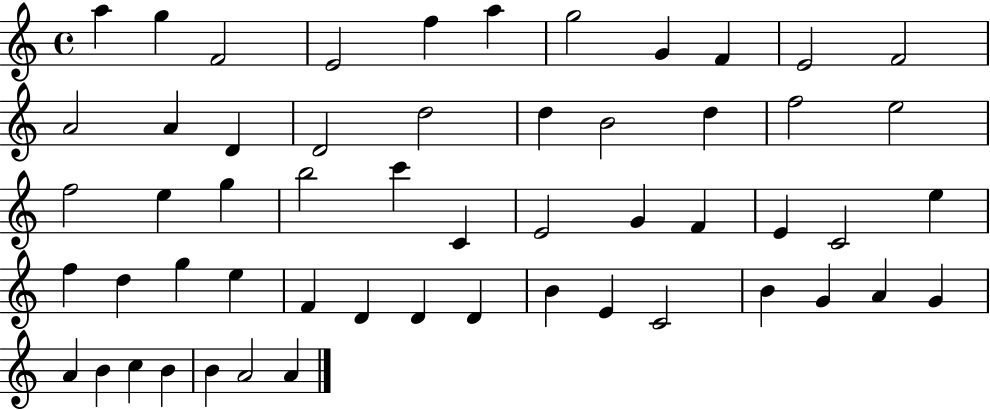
A5/q G5/q F4/h E4/h F5/q A5/q G5/h G4/q F4/q E4/h F4/h A4/h A4/q D4/q D4/h D5/h D5/q B4/h D5/q F5/h E5/h F5/h E5/q G5/q B5/h C6/q C4/q E4/h G4/q F4/q E4/q C4/h E5/q F5/q D5/q G5/q E5/q F4/q D4/q D4/q D4/q B4/q E4/q C4/h B4/q G4/q A4/q G4/q A4/q B4/q C5/q B4/q B4/q A4/h A4/q